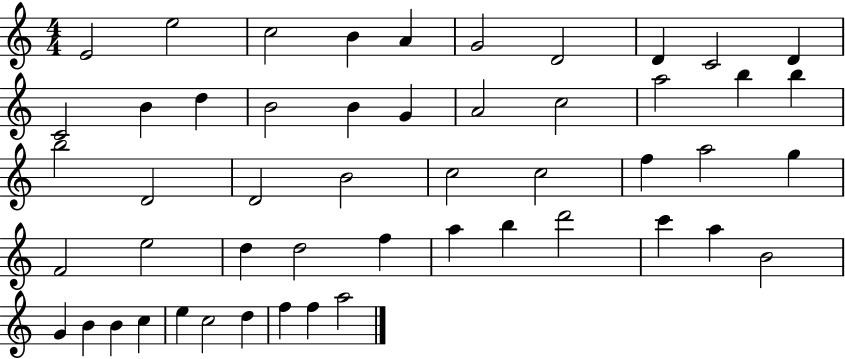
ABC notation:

X:1
T:
M:4/4
L:1/8
K:C
E4 e4 | c4 B2 A2 | G4 D4 | D2 C4 D2 |
C4 B2 d2 | B4 B2 G2 | A4 c4 | a4 b2 b2 |
b4 D4 | D4 B4 | c4 c4 | f2 a4 g2 |
F4 e4 | d2 d4 f2 | a2 b2 d'4 | c'2 a2 B4 |
G2 B2 B2 c2 | e2 c4 d2 | f2 f2 a4 |]